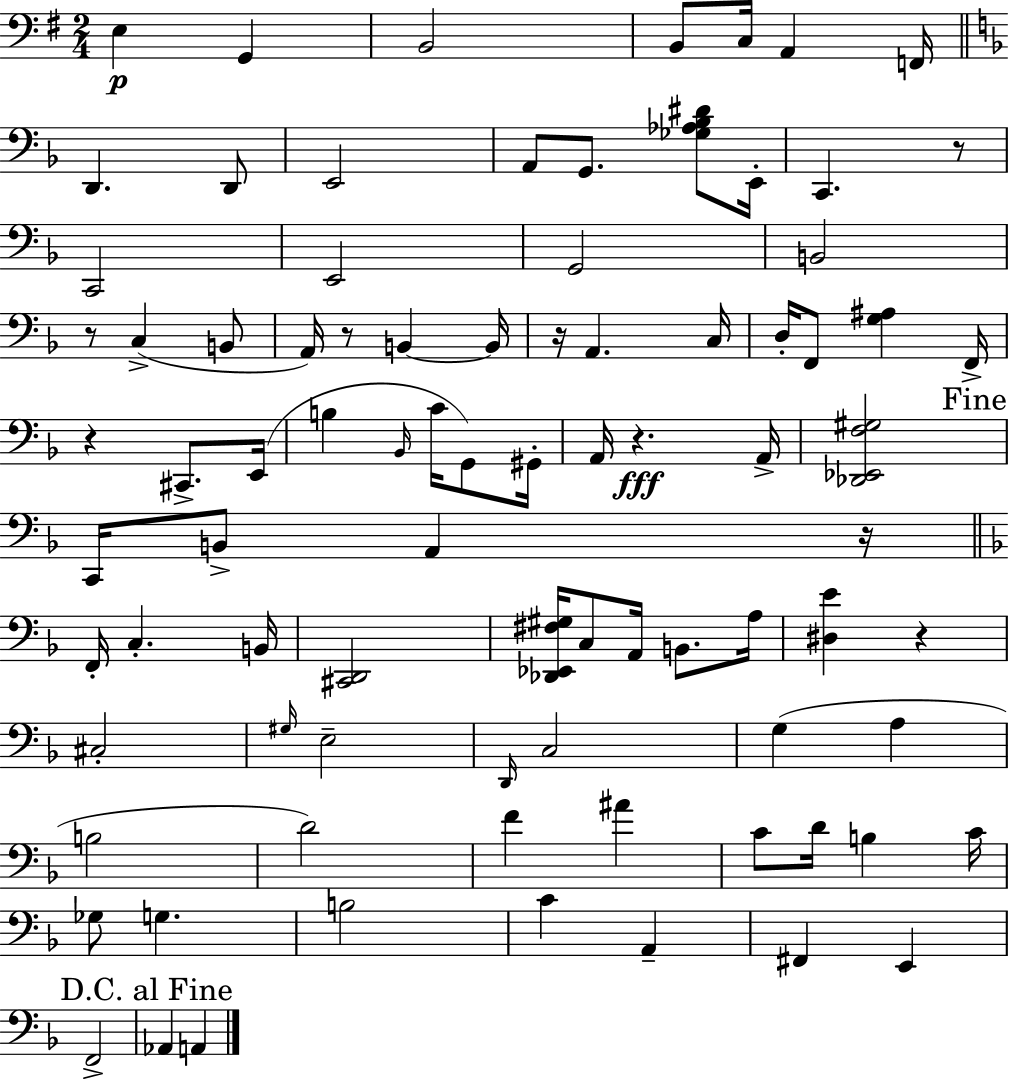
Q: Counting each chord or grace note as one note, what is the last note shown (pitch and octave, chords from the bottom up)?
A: A2